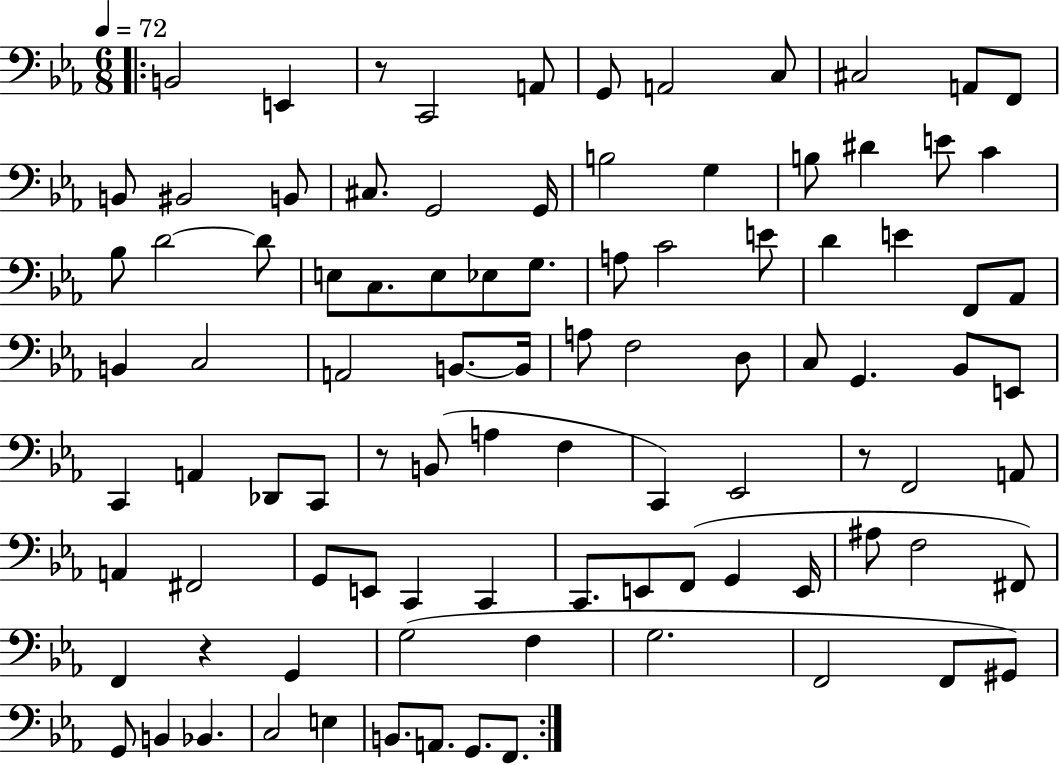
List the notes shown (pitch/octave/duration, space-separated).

B2/h E2/q R/e C2/h A2/e G2/e A2/h C3/e C#3/h A2/e F2/e B2/e B#2/h B2/e C#3/e. G2/h G2/s B3/h G3/q B3/e D#4/q E4/e C4/q Bb3/e D4/h D4/e E3/e C3/e. E3/e Eb3/e G3/e. A3/e C4/h E4/e D4/q E4/q F2/e Ab2/e B2/q C3/h A2/h B2/e. B2/s A3/e F3/h D3/e C3/e G2/q. Bb2/e E2/e C2/q A2/q Db2/e C2/e R/e B2/e A3/q F3/q C2/q Eb2/h R/e F2/h A2/e A2/q F#2/h G2/e E2/e C2/q C2/q C2/e. E2/e F2/e G2/q E2/s A#3/e F3/h F#2/e F2/q R/q G2/q G3/h F3/q G3/h. F2/h F2/e G#2/e G2/e B2/q Bb2/q. C3/h E3/q B2/e. A2/e. G2/e. F2/e.